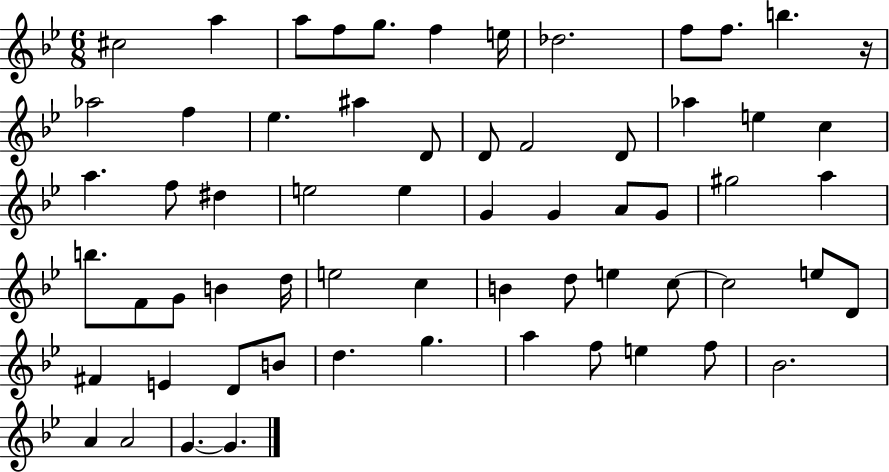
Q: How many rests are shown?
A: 1